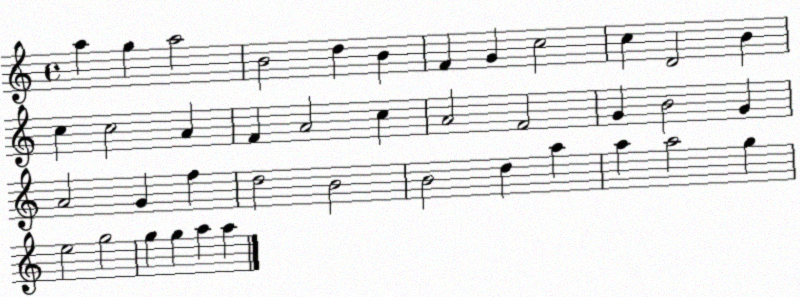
X:1
T:
M:C
L:1/8
K:C
a2 g2 a4 | B4 d2 B2 | F2 G2 c4 | c2 D4 B2 |
c2 c4 A2 | F2 A4 c2 | A4 F4 | G2 B4 G2 |
A4 G2 f2 | d4 B4 | B4 d2 a2 | a2 a4 g2 |
e4 g4 | g2 g2 a2 a2 |]